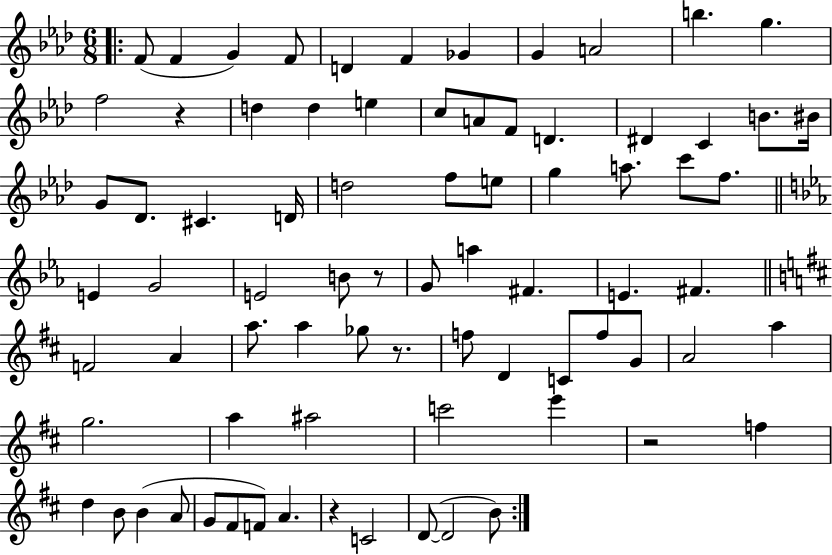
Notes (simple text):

F4/e F4/q G4/q F4/e D4/q F4/q Gb4/q G4/q A4/h B5/q. G5/q. F5/h R/q D5/q D5/q E5/q C5/e A4/e F4/e D4/q. D#4/q C4/q B4/e. B#4/s G4/e Db4/e. C#4/q. D4/s D5/h F5/e E5/e G5/q A5/e. C6/e F5/e. E4/q G4/h E4/h B4/e R/e G4/e A5/q F#4/q. E4/q. F#4/q. F4/h A4/q A5/e. A5/q Gb5/e R/e. F5/e D4/q C4/e F5/e G4/e A4/h A5/q G5/h. A5/q A#5/h C6/h E6/q R/h F5/q D5/q B4/e B4/q A4/e G4/e F#4/e F4/e A4/q. R/q C4/h D4/e D4/h B4/e